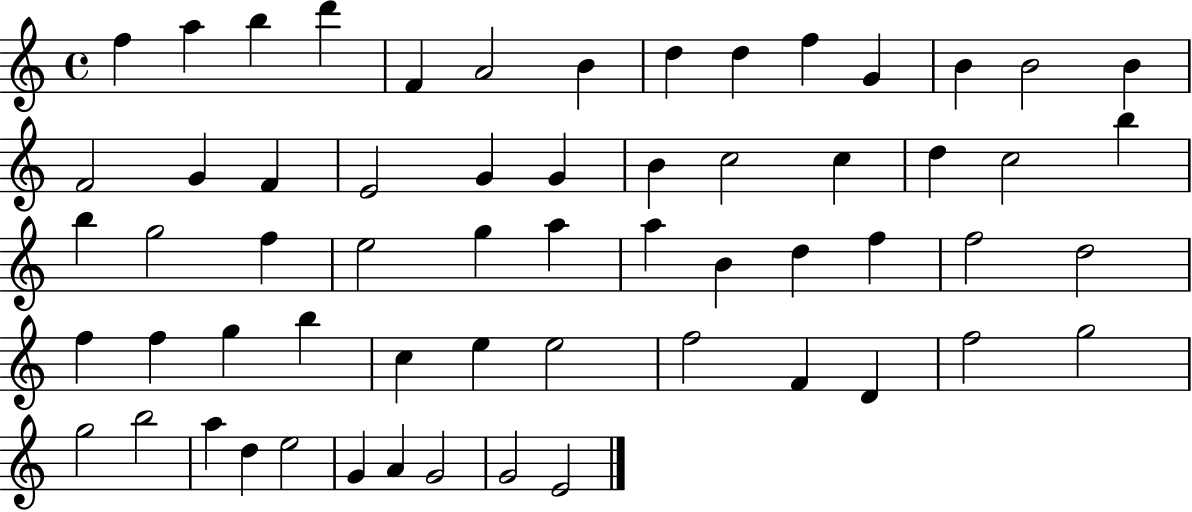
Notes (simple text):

F5/q A5/q B5/q D6/q F4/q A4/h B4/q D5/q D5/q F5/q G4/q B4/q B4/h B4/q F4/h G4/q F4/q E4/h G4/q G4/q B4/q C5/h C5/q D5/q C5/h B5/q B5/q G5/h F5/q E5/h G5/q A5/q A5/q B4/q D5/q F5/q F5/h D5/h F5/q F5/q G5/q B5/q C5/q E5/q E5/h F5/h F4/q D4/q F5/h G5/h G5/h B5/h A5/q D5/q E5/h G4/q A4/q G4/h G4/h E4/h